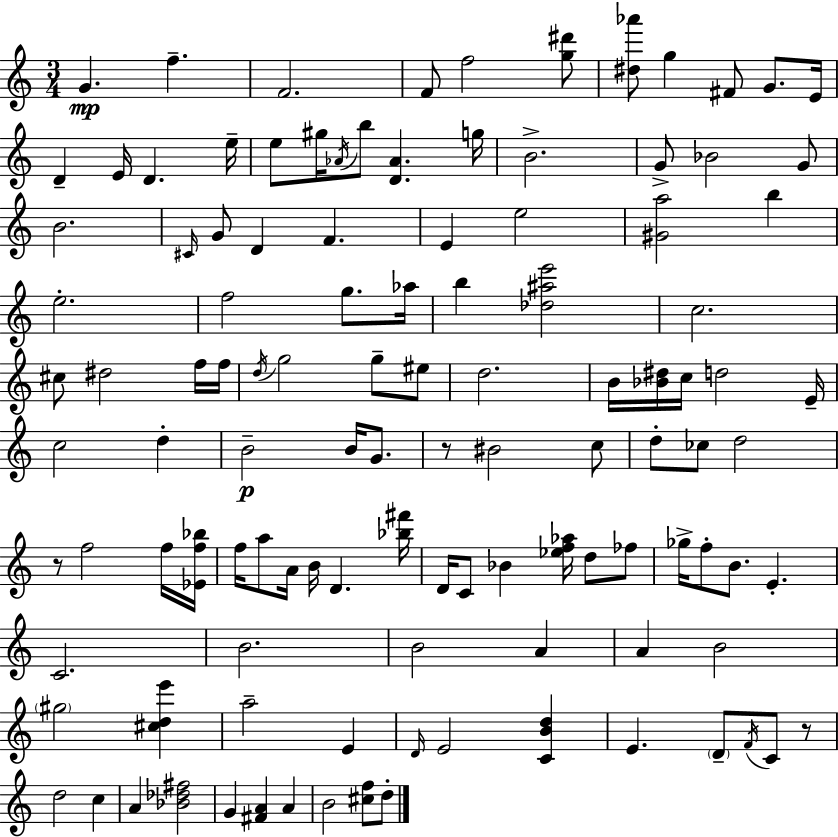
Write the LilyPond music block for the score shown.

{
  \clef treble
  \numericTimeSignature
  \time 3/4
  \key a \minor
  g'4.\mp f''4.-- | f'2. | f'8 f''2 <g'' dis'''>8 | <dis'' aes'''>8 g''4 fis'8 g'8. e'16 | \break d'4-- e'16 d'4. e''16-- | e''8 gis''16 \acciaccatura { aes'16 } b''8 <d' aes'>4. g''16 | b'2.-> | g'8-> bes'2 g'8 | \break b'2. | \grace { cis'16 } g'8 d'4 f'4. | e'4 e''2 | <gis' a''>2 b''4 | \break e''2.-. | f''2 g''8. aes''16 | b''4 <des'' ais'' e'''>2 | c''2. | \break cis''8 dis''2 f''16 f''16 | \acciaccatura { d''16 } g''2 g''8-- eis''8 | d''2. | b'16 <bes' dis''>16 c''16 d''2 e'16-- | \break c''2 d''4-. | b'2--\p b'16 g'8. | r8 bis'2 c''8 | d''8-. ces''8 d''2 | \break r8 f''2 f''16 <ees' f'' bes''>16 | f''16 a''8 a'16 b'16 d'4. <bes'' fis'''>16 | d'16 c'8 bes'4 <ees'' f'' aes''>16 d''8 fes''8 | ges''16-> f''8-. b'8. e'4.-. | \break c'2. | b'2. | b'2 a'4 | a'4 b'2 | \break \parenthesize gis''2 <cis'' d'' e'''>4 | a''2-- e'4 | \grace { d'16 } e'2 <c' b' d''>4 | e'4. \parenthesize d'8-- \acciaccatura { f'16 } c'8 r8 | \break d''2 c''4 | a'4 <bes' des'' fis''>2 | g'4 <fis' a'>4 a'4 | b'2 <cis'' f''>8 d''8-. | \break \bar "|."
}